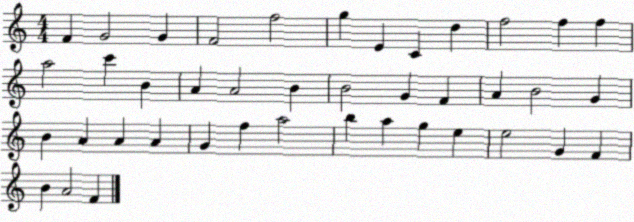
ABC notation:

X:1
T:
M:4/4
L:1/8
K:C
F2 G4 G2 | F4 f4 | g2 E2 C2 d2 | f4 f2 f2 |
a4 c'2 B2 | A2 A4 B2 | B4 G2 F2 | A2 B4 G2 |
B2 A2 A2 A2 | G2 f2 a4 | b2 a2 g2 e2 | e4 G2 F2 |
B2 A4 F2 |]